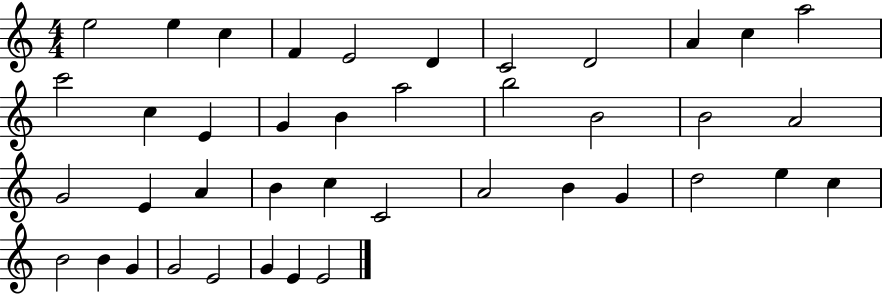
X:1
T:
M:4/4
L:1/8
K:C
e4 e2 c2 | F2 E4 D2 | C4 D4 | A2 c2 a4 |
c'4 c2 E2 | G2 B2 a4 | b4 B4 | B4 A4 |
G4 E2 A2 | B2 c2 C4 | A4 B2 G2 | d4 e2 c2 |
B4 B2 G2 | G4 E4 | G2 E2 E4 |]